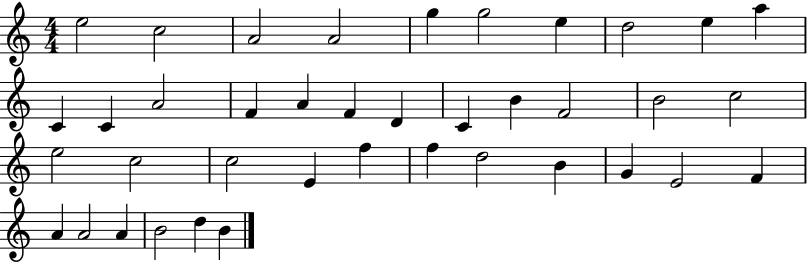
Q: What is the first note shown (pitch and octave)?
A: E5